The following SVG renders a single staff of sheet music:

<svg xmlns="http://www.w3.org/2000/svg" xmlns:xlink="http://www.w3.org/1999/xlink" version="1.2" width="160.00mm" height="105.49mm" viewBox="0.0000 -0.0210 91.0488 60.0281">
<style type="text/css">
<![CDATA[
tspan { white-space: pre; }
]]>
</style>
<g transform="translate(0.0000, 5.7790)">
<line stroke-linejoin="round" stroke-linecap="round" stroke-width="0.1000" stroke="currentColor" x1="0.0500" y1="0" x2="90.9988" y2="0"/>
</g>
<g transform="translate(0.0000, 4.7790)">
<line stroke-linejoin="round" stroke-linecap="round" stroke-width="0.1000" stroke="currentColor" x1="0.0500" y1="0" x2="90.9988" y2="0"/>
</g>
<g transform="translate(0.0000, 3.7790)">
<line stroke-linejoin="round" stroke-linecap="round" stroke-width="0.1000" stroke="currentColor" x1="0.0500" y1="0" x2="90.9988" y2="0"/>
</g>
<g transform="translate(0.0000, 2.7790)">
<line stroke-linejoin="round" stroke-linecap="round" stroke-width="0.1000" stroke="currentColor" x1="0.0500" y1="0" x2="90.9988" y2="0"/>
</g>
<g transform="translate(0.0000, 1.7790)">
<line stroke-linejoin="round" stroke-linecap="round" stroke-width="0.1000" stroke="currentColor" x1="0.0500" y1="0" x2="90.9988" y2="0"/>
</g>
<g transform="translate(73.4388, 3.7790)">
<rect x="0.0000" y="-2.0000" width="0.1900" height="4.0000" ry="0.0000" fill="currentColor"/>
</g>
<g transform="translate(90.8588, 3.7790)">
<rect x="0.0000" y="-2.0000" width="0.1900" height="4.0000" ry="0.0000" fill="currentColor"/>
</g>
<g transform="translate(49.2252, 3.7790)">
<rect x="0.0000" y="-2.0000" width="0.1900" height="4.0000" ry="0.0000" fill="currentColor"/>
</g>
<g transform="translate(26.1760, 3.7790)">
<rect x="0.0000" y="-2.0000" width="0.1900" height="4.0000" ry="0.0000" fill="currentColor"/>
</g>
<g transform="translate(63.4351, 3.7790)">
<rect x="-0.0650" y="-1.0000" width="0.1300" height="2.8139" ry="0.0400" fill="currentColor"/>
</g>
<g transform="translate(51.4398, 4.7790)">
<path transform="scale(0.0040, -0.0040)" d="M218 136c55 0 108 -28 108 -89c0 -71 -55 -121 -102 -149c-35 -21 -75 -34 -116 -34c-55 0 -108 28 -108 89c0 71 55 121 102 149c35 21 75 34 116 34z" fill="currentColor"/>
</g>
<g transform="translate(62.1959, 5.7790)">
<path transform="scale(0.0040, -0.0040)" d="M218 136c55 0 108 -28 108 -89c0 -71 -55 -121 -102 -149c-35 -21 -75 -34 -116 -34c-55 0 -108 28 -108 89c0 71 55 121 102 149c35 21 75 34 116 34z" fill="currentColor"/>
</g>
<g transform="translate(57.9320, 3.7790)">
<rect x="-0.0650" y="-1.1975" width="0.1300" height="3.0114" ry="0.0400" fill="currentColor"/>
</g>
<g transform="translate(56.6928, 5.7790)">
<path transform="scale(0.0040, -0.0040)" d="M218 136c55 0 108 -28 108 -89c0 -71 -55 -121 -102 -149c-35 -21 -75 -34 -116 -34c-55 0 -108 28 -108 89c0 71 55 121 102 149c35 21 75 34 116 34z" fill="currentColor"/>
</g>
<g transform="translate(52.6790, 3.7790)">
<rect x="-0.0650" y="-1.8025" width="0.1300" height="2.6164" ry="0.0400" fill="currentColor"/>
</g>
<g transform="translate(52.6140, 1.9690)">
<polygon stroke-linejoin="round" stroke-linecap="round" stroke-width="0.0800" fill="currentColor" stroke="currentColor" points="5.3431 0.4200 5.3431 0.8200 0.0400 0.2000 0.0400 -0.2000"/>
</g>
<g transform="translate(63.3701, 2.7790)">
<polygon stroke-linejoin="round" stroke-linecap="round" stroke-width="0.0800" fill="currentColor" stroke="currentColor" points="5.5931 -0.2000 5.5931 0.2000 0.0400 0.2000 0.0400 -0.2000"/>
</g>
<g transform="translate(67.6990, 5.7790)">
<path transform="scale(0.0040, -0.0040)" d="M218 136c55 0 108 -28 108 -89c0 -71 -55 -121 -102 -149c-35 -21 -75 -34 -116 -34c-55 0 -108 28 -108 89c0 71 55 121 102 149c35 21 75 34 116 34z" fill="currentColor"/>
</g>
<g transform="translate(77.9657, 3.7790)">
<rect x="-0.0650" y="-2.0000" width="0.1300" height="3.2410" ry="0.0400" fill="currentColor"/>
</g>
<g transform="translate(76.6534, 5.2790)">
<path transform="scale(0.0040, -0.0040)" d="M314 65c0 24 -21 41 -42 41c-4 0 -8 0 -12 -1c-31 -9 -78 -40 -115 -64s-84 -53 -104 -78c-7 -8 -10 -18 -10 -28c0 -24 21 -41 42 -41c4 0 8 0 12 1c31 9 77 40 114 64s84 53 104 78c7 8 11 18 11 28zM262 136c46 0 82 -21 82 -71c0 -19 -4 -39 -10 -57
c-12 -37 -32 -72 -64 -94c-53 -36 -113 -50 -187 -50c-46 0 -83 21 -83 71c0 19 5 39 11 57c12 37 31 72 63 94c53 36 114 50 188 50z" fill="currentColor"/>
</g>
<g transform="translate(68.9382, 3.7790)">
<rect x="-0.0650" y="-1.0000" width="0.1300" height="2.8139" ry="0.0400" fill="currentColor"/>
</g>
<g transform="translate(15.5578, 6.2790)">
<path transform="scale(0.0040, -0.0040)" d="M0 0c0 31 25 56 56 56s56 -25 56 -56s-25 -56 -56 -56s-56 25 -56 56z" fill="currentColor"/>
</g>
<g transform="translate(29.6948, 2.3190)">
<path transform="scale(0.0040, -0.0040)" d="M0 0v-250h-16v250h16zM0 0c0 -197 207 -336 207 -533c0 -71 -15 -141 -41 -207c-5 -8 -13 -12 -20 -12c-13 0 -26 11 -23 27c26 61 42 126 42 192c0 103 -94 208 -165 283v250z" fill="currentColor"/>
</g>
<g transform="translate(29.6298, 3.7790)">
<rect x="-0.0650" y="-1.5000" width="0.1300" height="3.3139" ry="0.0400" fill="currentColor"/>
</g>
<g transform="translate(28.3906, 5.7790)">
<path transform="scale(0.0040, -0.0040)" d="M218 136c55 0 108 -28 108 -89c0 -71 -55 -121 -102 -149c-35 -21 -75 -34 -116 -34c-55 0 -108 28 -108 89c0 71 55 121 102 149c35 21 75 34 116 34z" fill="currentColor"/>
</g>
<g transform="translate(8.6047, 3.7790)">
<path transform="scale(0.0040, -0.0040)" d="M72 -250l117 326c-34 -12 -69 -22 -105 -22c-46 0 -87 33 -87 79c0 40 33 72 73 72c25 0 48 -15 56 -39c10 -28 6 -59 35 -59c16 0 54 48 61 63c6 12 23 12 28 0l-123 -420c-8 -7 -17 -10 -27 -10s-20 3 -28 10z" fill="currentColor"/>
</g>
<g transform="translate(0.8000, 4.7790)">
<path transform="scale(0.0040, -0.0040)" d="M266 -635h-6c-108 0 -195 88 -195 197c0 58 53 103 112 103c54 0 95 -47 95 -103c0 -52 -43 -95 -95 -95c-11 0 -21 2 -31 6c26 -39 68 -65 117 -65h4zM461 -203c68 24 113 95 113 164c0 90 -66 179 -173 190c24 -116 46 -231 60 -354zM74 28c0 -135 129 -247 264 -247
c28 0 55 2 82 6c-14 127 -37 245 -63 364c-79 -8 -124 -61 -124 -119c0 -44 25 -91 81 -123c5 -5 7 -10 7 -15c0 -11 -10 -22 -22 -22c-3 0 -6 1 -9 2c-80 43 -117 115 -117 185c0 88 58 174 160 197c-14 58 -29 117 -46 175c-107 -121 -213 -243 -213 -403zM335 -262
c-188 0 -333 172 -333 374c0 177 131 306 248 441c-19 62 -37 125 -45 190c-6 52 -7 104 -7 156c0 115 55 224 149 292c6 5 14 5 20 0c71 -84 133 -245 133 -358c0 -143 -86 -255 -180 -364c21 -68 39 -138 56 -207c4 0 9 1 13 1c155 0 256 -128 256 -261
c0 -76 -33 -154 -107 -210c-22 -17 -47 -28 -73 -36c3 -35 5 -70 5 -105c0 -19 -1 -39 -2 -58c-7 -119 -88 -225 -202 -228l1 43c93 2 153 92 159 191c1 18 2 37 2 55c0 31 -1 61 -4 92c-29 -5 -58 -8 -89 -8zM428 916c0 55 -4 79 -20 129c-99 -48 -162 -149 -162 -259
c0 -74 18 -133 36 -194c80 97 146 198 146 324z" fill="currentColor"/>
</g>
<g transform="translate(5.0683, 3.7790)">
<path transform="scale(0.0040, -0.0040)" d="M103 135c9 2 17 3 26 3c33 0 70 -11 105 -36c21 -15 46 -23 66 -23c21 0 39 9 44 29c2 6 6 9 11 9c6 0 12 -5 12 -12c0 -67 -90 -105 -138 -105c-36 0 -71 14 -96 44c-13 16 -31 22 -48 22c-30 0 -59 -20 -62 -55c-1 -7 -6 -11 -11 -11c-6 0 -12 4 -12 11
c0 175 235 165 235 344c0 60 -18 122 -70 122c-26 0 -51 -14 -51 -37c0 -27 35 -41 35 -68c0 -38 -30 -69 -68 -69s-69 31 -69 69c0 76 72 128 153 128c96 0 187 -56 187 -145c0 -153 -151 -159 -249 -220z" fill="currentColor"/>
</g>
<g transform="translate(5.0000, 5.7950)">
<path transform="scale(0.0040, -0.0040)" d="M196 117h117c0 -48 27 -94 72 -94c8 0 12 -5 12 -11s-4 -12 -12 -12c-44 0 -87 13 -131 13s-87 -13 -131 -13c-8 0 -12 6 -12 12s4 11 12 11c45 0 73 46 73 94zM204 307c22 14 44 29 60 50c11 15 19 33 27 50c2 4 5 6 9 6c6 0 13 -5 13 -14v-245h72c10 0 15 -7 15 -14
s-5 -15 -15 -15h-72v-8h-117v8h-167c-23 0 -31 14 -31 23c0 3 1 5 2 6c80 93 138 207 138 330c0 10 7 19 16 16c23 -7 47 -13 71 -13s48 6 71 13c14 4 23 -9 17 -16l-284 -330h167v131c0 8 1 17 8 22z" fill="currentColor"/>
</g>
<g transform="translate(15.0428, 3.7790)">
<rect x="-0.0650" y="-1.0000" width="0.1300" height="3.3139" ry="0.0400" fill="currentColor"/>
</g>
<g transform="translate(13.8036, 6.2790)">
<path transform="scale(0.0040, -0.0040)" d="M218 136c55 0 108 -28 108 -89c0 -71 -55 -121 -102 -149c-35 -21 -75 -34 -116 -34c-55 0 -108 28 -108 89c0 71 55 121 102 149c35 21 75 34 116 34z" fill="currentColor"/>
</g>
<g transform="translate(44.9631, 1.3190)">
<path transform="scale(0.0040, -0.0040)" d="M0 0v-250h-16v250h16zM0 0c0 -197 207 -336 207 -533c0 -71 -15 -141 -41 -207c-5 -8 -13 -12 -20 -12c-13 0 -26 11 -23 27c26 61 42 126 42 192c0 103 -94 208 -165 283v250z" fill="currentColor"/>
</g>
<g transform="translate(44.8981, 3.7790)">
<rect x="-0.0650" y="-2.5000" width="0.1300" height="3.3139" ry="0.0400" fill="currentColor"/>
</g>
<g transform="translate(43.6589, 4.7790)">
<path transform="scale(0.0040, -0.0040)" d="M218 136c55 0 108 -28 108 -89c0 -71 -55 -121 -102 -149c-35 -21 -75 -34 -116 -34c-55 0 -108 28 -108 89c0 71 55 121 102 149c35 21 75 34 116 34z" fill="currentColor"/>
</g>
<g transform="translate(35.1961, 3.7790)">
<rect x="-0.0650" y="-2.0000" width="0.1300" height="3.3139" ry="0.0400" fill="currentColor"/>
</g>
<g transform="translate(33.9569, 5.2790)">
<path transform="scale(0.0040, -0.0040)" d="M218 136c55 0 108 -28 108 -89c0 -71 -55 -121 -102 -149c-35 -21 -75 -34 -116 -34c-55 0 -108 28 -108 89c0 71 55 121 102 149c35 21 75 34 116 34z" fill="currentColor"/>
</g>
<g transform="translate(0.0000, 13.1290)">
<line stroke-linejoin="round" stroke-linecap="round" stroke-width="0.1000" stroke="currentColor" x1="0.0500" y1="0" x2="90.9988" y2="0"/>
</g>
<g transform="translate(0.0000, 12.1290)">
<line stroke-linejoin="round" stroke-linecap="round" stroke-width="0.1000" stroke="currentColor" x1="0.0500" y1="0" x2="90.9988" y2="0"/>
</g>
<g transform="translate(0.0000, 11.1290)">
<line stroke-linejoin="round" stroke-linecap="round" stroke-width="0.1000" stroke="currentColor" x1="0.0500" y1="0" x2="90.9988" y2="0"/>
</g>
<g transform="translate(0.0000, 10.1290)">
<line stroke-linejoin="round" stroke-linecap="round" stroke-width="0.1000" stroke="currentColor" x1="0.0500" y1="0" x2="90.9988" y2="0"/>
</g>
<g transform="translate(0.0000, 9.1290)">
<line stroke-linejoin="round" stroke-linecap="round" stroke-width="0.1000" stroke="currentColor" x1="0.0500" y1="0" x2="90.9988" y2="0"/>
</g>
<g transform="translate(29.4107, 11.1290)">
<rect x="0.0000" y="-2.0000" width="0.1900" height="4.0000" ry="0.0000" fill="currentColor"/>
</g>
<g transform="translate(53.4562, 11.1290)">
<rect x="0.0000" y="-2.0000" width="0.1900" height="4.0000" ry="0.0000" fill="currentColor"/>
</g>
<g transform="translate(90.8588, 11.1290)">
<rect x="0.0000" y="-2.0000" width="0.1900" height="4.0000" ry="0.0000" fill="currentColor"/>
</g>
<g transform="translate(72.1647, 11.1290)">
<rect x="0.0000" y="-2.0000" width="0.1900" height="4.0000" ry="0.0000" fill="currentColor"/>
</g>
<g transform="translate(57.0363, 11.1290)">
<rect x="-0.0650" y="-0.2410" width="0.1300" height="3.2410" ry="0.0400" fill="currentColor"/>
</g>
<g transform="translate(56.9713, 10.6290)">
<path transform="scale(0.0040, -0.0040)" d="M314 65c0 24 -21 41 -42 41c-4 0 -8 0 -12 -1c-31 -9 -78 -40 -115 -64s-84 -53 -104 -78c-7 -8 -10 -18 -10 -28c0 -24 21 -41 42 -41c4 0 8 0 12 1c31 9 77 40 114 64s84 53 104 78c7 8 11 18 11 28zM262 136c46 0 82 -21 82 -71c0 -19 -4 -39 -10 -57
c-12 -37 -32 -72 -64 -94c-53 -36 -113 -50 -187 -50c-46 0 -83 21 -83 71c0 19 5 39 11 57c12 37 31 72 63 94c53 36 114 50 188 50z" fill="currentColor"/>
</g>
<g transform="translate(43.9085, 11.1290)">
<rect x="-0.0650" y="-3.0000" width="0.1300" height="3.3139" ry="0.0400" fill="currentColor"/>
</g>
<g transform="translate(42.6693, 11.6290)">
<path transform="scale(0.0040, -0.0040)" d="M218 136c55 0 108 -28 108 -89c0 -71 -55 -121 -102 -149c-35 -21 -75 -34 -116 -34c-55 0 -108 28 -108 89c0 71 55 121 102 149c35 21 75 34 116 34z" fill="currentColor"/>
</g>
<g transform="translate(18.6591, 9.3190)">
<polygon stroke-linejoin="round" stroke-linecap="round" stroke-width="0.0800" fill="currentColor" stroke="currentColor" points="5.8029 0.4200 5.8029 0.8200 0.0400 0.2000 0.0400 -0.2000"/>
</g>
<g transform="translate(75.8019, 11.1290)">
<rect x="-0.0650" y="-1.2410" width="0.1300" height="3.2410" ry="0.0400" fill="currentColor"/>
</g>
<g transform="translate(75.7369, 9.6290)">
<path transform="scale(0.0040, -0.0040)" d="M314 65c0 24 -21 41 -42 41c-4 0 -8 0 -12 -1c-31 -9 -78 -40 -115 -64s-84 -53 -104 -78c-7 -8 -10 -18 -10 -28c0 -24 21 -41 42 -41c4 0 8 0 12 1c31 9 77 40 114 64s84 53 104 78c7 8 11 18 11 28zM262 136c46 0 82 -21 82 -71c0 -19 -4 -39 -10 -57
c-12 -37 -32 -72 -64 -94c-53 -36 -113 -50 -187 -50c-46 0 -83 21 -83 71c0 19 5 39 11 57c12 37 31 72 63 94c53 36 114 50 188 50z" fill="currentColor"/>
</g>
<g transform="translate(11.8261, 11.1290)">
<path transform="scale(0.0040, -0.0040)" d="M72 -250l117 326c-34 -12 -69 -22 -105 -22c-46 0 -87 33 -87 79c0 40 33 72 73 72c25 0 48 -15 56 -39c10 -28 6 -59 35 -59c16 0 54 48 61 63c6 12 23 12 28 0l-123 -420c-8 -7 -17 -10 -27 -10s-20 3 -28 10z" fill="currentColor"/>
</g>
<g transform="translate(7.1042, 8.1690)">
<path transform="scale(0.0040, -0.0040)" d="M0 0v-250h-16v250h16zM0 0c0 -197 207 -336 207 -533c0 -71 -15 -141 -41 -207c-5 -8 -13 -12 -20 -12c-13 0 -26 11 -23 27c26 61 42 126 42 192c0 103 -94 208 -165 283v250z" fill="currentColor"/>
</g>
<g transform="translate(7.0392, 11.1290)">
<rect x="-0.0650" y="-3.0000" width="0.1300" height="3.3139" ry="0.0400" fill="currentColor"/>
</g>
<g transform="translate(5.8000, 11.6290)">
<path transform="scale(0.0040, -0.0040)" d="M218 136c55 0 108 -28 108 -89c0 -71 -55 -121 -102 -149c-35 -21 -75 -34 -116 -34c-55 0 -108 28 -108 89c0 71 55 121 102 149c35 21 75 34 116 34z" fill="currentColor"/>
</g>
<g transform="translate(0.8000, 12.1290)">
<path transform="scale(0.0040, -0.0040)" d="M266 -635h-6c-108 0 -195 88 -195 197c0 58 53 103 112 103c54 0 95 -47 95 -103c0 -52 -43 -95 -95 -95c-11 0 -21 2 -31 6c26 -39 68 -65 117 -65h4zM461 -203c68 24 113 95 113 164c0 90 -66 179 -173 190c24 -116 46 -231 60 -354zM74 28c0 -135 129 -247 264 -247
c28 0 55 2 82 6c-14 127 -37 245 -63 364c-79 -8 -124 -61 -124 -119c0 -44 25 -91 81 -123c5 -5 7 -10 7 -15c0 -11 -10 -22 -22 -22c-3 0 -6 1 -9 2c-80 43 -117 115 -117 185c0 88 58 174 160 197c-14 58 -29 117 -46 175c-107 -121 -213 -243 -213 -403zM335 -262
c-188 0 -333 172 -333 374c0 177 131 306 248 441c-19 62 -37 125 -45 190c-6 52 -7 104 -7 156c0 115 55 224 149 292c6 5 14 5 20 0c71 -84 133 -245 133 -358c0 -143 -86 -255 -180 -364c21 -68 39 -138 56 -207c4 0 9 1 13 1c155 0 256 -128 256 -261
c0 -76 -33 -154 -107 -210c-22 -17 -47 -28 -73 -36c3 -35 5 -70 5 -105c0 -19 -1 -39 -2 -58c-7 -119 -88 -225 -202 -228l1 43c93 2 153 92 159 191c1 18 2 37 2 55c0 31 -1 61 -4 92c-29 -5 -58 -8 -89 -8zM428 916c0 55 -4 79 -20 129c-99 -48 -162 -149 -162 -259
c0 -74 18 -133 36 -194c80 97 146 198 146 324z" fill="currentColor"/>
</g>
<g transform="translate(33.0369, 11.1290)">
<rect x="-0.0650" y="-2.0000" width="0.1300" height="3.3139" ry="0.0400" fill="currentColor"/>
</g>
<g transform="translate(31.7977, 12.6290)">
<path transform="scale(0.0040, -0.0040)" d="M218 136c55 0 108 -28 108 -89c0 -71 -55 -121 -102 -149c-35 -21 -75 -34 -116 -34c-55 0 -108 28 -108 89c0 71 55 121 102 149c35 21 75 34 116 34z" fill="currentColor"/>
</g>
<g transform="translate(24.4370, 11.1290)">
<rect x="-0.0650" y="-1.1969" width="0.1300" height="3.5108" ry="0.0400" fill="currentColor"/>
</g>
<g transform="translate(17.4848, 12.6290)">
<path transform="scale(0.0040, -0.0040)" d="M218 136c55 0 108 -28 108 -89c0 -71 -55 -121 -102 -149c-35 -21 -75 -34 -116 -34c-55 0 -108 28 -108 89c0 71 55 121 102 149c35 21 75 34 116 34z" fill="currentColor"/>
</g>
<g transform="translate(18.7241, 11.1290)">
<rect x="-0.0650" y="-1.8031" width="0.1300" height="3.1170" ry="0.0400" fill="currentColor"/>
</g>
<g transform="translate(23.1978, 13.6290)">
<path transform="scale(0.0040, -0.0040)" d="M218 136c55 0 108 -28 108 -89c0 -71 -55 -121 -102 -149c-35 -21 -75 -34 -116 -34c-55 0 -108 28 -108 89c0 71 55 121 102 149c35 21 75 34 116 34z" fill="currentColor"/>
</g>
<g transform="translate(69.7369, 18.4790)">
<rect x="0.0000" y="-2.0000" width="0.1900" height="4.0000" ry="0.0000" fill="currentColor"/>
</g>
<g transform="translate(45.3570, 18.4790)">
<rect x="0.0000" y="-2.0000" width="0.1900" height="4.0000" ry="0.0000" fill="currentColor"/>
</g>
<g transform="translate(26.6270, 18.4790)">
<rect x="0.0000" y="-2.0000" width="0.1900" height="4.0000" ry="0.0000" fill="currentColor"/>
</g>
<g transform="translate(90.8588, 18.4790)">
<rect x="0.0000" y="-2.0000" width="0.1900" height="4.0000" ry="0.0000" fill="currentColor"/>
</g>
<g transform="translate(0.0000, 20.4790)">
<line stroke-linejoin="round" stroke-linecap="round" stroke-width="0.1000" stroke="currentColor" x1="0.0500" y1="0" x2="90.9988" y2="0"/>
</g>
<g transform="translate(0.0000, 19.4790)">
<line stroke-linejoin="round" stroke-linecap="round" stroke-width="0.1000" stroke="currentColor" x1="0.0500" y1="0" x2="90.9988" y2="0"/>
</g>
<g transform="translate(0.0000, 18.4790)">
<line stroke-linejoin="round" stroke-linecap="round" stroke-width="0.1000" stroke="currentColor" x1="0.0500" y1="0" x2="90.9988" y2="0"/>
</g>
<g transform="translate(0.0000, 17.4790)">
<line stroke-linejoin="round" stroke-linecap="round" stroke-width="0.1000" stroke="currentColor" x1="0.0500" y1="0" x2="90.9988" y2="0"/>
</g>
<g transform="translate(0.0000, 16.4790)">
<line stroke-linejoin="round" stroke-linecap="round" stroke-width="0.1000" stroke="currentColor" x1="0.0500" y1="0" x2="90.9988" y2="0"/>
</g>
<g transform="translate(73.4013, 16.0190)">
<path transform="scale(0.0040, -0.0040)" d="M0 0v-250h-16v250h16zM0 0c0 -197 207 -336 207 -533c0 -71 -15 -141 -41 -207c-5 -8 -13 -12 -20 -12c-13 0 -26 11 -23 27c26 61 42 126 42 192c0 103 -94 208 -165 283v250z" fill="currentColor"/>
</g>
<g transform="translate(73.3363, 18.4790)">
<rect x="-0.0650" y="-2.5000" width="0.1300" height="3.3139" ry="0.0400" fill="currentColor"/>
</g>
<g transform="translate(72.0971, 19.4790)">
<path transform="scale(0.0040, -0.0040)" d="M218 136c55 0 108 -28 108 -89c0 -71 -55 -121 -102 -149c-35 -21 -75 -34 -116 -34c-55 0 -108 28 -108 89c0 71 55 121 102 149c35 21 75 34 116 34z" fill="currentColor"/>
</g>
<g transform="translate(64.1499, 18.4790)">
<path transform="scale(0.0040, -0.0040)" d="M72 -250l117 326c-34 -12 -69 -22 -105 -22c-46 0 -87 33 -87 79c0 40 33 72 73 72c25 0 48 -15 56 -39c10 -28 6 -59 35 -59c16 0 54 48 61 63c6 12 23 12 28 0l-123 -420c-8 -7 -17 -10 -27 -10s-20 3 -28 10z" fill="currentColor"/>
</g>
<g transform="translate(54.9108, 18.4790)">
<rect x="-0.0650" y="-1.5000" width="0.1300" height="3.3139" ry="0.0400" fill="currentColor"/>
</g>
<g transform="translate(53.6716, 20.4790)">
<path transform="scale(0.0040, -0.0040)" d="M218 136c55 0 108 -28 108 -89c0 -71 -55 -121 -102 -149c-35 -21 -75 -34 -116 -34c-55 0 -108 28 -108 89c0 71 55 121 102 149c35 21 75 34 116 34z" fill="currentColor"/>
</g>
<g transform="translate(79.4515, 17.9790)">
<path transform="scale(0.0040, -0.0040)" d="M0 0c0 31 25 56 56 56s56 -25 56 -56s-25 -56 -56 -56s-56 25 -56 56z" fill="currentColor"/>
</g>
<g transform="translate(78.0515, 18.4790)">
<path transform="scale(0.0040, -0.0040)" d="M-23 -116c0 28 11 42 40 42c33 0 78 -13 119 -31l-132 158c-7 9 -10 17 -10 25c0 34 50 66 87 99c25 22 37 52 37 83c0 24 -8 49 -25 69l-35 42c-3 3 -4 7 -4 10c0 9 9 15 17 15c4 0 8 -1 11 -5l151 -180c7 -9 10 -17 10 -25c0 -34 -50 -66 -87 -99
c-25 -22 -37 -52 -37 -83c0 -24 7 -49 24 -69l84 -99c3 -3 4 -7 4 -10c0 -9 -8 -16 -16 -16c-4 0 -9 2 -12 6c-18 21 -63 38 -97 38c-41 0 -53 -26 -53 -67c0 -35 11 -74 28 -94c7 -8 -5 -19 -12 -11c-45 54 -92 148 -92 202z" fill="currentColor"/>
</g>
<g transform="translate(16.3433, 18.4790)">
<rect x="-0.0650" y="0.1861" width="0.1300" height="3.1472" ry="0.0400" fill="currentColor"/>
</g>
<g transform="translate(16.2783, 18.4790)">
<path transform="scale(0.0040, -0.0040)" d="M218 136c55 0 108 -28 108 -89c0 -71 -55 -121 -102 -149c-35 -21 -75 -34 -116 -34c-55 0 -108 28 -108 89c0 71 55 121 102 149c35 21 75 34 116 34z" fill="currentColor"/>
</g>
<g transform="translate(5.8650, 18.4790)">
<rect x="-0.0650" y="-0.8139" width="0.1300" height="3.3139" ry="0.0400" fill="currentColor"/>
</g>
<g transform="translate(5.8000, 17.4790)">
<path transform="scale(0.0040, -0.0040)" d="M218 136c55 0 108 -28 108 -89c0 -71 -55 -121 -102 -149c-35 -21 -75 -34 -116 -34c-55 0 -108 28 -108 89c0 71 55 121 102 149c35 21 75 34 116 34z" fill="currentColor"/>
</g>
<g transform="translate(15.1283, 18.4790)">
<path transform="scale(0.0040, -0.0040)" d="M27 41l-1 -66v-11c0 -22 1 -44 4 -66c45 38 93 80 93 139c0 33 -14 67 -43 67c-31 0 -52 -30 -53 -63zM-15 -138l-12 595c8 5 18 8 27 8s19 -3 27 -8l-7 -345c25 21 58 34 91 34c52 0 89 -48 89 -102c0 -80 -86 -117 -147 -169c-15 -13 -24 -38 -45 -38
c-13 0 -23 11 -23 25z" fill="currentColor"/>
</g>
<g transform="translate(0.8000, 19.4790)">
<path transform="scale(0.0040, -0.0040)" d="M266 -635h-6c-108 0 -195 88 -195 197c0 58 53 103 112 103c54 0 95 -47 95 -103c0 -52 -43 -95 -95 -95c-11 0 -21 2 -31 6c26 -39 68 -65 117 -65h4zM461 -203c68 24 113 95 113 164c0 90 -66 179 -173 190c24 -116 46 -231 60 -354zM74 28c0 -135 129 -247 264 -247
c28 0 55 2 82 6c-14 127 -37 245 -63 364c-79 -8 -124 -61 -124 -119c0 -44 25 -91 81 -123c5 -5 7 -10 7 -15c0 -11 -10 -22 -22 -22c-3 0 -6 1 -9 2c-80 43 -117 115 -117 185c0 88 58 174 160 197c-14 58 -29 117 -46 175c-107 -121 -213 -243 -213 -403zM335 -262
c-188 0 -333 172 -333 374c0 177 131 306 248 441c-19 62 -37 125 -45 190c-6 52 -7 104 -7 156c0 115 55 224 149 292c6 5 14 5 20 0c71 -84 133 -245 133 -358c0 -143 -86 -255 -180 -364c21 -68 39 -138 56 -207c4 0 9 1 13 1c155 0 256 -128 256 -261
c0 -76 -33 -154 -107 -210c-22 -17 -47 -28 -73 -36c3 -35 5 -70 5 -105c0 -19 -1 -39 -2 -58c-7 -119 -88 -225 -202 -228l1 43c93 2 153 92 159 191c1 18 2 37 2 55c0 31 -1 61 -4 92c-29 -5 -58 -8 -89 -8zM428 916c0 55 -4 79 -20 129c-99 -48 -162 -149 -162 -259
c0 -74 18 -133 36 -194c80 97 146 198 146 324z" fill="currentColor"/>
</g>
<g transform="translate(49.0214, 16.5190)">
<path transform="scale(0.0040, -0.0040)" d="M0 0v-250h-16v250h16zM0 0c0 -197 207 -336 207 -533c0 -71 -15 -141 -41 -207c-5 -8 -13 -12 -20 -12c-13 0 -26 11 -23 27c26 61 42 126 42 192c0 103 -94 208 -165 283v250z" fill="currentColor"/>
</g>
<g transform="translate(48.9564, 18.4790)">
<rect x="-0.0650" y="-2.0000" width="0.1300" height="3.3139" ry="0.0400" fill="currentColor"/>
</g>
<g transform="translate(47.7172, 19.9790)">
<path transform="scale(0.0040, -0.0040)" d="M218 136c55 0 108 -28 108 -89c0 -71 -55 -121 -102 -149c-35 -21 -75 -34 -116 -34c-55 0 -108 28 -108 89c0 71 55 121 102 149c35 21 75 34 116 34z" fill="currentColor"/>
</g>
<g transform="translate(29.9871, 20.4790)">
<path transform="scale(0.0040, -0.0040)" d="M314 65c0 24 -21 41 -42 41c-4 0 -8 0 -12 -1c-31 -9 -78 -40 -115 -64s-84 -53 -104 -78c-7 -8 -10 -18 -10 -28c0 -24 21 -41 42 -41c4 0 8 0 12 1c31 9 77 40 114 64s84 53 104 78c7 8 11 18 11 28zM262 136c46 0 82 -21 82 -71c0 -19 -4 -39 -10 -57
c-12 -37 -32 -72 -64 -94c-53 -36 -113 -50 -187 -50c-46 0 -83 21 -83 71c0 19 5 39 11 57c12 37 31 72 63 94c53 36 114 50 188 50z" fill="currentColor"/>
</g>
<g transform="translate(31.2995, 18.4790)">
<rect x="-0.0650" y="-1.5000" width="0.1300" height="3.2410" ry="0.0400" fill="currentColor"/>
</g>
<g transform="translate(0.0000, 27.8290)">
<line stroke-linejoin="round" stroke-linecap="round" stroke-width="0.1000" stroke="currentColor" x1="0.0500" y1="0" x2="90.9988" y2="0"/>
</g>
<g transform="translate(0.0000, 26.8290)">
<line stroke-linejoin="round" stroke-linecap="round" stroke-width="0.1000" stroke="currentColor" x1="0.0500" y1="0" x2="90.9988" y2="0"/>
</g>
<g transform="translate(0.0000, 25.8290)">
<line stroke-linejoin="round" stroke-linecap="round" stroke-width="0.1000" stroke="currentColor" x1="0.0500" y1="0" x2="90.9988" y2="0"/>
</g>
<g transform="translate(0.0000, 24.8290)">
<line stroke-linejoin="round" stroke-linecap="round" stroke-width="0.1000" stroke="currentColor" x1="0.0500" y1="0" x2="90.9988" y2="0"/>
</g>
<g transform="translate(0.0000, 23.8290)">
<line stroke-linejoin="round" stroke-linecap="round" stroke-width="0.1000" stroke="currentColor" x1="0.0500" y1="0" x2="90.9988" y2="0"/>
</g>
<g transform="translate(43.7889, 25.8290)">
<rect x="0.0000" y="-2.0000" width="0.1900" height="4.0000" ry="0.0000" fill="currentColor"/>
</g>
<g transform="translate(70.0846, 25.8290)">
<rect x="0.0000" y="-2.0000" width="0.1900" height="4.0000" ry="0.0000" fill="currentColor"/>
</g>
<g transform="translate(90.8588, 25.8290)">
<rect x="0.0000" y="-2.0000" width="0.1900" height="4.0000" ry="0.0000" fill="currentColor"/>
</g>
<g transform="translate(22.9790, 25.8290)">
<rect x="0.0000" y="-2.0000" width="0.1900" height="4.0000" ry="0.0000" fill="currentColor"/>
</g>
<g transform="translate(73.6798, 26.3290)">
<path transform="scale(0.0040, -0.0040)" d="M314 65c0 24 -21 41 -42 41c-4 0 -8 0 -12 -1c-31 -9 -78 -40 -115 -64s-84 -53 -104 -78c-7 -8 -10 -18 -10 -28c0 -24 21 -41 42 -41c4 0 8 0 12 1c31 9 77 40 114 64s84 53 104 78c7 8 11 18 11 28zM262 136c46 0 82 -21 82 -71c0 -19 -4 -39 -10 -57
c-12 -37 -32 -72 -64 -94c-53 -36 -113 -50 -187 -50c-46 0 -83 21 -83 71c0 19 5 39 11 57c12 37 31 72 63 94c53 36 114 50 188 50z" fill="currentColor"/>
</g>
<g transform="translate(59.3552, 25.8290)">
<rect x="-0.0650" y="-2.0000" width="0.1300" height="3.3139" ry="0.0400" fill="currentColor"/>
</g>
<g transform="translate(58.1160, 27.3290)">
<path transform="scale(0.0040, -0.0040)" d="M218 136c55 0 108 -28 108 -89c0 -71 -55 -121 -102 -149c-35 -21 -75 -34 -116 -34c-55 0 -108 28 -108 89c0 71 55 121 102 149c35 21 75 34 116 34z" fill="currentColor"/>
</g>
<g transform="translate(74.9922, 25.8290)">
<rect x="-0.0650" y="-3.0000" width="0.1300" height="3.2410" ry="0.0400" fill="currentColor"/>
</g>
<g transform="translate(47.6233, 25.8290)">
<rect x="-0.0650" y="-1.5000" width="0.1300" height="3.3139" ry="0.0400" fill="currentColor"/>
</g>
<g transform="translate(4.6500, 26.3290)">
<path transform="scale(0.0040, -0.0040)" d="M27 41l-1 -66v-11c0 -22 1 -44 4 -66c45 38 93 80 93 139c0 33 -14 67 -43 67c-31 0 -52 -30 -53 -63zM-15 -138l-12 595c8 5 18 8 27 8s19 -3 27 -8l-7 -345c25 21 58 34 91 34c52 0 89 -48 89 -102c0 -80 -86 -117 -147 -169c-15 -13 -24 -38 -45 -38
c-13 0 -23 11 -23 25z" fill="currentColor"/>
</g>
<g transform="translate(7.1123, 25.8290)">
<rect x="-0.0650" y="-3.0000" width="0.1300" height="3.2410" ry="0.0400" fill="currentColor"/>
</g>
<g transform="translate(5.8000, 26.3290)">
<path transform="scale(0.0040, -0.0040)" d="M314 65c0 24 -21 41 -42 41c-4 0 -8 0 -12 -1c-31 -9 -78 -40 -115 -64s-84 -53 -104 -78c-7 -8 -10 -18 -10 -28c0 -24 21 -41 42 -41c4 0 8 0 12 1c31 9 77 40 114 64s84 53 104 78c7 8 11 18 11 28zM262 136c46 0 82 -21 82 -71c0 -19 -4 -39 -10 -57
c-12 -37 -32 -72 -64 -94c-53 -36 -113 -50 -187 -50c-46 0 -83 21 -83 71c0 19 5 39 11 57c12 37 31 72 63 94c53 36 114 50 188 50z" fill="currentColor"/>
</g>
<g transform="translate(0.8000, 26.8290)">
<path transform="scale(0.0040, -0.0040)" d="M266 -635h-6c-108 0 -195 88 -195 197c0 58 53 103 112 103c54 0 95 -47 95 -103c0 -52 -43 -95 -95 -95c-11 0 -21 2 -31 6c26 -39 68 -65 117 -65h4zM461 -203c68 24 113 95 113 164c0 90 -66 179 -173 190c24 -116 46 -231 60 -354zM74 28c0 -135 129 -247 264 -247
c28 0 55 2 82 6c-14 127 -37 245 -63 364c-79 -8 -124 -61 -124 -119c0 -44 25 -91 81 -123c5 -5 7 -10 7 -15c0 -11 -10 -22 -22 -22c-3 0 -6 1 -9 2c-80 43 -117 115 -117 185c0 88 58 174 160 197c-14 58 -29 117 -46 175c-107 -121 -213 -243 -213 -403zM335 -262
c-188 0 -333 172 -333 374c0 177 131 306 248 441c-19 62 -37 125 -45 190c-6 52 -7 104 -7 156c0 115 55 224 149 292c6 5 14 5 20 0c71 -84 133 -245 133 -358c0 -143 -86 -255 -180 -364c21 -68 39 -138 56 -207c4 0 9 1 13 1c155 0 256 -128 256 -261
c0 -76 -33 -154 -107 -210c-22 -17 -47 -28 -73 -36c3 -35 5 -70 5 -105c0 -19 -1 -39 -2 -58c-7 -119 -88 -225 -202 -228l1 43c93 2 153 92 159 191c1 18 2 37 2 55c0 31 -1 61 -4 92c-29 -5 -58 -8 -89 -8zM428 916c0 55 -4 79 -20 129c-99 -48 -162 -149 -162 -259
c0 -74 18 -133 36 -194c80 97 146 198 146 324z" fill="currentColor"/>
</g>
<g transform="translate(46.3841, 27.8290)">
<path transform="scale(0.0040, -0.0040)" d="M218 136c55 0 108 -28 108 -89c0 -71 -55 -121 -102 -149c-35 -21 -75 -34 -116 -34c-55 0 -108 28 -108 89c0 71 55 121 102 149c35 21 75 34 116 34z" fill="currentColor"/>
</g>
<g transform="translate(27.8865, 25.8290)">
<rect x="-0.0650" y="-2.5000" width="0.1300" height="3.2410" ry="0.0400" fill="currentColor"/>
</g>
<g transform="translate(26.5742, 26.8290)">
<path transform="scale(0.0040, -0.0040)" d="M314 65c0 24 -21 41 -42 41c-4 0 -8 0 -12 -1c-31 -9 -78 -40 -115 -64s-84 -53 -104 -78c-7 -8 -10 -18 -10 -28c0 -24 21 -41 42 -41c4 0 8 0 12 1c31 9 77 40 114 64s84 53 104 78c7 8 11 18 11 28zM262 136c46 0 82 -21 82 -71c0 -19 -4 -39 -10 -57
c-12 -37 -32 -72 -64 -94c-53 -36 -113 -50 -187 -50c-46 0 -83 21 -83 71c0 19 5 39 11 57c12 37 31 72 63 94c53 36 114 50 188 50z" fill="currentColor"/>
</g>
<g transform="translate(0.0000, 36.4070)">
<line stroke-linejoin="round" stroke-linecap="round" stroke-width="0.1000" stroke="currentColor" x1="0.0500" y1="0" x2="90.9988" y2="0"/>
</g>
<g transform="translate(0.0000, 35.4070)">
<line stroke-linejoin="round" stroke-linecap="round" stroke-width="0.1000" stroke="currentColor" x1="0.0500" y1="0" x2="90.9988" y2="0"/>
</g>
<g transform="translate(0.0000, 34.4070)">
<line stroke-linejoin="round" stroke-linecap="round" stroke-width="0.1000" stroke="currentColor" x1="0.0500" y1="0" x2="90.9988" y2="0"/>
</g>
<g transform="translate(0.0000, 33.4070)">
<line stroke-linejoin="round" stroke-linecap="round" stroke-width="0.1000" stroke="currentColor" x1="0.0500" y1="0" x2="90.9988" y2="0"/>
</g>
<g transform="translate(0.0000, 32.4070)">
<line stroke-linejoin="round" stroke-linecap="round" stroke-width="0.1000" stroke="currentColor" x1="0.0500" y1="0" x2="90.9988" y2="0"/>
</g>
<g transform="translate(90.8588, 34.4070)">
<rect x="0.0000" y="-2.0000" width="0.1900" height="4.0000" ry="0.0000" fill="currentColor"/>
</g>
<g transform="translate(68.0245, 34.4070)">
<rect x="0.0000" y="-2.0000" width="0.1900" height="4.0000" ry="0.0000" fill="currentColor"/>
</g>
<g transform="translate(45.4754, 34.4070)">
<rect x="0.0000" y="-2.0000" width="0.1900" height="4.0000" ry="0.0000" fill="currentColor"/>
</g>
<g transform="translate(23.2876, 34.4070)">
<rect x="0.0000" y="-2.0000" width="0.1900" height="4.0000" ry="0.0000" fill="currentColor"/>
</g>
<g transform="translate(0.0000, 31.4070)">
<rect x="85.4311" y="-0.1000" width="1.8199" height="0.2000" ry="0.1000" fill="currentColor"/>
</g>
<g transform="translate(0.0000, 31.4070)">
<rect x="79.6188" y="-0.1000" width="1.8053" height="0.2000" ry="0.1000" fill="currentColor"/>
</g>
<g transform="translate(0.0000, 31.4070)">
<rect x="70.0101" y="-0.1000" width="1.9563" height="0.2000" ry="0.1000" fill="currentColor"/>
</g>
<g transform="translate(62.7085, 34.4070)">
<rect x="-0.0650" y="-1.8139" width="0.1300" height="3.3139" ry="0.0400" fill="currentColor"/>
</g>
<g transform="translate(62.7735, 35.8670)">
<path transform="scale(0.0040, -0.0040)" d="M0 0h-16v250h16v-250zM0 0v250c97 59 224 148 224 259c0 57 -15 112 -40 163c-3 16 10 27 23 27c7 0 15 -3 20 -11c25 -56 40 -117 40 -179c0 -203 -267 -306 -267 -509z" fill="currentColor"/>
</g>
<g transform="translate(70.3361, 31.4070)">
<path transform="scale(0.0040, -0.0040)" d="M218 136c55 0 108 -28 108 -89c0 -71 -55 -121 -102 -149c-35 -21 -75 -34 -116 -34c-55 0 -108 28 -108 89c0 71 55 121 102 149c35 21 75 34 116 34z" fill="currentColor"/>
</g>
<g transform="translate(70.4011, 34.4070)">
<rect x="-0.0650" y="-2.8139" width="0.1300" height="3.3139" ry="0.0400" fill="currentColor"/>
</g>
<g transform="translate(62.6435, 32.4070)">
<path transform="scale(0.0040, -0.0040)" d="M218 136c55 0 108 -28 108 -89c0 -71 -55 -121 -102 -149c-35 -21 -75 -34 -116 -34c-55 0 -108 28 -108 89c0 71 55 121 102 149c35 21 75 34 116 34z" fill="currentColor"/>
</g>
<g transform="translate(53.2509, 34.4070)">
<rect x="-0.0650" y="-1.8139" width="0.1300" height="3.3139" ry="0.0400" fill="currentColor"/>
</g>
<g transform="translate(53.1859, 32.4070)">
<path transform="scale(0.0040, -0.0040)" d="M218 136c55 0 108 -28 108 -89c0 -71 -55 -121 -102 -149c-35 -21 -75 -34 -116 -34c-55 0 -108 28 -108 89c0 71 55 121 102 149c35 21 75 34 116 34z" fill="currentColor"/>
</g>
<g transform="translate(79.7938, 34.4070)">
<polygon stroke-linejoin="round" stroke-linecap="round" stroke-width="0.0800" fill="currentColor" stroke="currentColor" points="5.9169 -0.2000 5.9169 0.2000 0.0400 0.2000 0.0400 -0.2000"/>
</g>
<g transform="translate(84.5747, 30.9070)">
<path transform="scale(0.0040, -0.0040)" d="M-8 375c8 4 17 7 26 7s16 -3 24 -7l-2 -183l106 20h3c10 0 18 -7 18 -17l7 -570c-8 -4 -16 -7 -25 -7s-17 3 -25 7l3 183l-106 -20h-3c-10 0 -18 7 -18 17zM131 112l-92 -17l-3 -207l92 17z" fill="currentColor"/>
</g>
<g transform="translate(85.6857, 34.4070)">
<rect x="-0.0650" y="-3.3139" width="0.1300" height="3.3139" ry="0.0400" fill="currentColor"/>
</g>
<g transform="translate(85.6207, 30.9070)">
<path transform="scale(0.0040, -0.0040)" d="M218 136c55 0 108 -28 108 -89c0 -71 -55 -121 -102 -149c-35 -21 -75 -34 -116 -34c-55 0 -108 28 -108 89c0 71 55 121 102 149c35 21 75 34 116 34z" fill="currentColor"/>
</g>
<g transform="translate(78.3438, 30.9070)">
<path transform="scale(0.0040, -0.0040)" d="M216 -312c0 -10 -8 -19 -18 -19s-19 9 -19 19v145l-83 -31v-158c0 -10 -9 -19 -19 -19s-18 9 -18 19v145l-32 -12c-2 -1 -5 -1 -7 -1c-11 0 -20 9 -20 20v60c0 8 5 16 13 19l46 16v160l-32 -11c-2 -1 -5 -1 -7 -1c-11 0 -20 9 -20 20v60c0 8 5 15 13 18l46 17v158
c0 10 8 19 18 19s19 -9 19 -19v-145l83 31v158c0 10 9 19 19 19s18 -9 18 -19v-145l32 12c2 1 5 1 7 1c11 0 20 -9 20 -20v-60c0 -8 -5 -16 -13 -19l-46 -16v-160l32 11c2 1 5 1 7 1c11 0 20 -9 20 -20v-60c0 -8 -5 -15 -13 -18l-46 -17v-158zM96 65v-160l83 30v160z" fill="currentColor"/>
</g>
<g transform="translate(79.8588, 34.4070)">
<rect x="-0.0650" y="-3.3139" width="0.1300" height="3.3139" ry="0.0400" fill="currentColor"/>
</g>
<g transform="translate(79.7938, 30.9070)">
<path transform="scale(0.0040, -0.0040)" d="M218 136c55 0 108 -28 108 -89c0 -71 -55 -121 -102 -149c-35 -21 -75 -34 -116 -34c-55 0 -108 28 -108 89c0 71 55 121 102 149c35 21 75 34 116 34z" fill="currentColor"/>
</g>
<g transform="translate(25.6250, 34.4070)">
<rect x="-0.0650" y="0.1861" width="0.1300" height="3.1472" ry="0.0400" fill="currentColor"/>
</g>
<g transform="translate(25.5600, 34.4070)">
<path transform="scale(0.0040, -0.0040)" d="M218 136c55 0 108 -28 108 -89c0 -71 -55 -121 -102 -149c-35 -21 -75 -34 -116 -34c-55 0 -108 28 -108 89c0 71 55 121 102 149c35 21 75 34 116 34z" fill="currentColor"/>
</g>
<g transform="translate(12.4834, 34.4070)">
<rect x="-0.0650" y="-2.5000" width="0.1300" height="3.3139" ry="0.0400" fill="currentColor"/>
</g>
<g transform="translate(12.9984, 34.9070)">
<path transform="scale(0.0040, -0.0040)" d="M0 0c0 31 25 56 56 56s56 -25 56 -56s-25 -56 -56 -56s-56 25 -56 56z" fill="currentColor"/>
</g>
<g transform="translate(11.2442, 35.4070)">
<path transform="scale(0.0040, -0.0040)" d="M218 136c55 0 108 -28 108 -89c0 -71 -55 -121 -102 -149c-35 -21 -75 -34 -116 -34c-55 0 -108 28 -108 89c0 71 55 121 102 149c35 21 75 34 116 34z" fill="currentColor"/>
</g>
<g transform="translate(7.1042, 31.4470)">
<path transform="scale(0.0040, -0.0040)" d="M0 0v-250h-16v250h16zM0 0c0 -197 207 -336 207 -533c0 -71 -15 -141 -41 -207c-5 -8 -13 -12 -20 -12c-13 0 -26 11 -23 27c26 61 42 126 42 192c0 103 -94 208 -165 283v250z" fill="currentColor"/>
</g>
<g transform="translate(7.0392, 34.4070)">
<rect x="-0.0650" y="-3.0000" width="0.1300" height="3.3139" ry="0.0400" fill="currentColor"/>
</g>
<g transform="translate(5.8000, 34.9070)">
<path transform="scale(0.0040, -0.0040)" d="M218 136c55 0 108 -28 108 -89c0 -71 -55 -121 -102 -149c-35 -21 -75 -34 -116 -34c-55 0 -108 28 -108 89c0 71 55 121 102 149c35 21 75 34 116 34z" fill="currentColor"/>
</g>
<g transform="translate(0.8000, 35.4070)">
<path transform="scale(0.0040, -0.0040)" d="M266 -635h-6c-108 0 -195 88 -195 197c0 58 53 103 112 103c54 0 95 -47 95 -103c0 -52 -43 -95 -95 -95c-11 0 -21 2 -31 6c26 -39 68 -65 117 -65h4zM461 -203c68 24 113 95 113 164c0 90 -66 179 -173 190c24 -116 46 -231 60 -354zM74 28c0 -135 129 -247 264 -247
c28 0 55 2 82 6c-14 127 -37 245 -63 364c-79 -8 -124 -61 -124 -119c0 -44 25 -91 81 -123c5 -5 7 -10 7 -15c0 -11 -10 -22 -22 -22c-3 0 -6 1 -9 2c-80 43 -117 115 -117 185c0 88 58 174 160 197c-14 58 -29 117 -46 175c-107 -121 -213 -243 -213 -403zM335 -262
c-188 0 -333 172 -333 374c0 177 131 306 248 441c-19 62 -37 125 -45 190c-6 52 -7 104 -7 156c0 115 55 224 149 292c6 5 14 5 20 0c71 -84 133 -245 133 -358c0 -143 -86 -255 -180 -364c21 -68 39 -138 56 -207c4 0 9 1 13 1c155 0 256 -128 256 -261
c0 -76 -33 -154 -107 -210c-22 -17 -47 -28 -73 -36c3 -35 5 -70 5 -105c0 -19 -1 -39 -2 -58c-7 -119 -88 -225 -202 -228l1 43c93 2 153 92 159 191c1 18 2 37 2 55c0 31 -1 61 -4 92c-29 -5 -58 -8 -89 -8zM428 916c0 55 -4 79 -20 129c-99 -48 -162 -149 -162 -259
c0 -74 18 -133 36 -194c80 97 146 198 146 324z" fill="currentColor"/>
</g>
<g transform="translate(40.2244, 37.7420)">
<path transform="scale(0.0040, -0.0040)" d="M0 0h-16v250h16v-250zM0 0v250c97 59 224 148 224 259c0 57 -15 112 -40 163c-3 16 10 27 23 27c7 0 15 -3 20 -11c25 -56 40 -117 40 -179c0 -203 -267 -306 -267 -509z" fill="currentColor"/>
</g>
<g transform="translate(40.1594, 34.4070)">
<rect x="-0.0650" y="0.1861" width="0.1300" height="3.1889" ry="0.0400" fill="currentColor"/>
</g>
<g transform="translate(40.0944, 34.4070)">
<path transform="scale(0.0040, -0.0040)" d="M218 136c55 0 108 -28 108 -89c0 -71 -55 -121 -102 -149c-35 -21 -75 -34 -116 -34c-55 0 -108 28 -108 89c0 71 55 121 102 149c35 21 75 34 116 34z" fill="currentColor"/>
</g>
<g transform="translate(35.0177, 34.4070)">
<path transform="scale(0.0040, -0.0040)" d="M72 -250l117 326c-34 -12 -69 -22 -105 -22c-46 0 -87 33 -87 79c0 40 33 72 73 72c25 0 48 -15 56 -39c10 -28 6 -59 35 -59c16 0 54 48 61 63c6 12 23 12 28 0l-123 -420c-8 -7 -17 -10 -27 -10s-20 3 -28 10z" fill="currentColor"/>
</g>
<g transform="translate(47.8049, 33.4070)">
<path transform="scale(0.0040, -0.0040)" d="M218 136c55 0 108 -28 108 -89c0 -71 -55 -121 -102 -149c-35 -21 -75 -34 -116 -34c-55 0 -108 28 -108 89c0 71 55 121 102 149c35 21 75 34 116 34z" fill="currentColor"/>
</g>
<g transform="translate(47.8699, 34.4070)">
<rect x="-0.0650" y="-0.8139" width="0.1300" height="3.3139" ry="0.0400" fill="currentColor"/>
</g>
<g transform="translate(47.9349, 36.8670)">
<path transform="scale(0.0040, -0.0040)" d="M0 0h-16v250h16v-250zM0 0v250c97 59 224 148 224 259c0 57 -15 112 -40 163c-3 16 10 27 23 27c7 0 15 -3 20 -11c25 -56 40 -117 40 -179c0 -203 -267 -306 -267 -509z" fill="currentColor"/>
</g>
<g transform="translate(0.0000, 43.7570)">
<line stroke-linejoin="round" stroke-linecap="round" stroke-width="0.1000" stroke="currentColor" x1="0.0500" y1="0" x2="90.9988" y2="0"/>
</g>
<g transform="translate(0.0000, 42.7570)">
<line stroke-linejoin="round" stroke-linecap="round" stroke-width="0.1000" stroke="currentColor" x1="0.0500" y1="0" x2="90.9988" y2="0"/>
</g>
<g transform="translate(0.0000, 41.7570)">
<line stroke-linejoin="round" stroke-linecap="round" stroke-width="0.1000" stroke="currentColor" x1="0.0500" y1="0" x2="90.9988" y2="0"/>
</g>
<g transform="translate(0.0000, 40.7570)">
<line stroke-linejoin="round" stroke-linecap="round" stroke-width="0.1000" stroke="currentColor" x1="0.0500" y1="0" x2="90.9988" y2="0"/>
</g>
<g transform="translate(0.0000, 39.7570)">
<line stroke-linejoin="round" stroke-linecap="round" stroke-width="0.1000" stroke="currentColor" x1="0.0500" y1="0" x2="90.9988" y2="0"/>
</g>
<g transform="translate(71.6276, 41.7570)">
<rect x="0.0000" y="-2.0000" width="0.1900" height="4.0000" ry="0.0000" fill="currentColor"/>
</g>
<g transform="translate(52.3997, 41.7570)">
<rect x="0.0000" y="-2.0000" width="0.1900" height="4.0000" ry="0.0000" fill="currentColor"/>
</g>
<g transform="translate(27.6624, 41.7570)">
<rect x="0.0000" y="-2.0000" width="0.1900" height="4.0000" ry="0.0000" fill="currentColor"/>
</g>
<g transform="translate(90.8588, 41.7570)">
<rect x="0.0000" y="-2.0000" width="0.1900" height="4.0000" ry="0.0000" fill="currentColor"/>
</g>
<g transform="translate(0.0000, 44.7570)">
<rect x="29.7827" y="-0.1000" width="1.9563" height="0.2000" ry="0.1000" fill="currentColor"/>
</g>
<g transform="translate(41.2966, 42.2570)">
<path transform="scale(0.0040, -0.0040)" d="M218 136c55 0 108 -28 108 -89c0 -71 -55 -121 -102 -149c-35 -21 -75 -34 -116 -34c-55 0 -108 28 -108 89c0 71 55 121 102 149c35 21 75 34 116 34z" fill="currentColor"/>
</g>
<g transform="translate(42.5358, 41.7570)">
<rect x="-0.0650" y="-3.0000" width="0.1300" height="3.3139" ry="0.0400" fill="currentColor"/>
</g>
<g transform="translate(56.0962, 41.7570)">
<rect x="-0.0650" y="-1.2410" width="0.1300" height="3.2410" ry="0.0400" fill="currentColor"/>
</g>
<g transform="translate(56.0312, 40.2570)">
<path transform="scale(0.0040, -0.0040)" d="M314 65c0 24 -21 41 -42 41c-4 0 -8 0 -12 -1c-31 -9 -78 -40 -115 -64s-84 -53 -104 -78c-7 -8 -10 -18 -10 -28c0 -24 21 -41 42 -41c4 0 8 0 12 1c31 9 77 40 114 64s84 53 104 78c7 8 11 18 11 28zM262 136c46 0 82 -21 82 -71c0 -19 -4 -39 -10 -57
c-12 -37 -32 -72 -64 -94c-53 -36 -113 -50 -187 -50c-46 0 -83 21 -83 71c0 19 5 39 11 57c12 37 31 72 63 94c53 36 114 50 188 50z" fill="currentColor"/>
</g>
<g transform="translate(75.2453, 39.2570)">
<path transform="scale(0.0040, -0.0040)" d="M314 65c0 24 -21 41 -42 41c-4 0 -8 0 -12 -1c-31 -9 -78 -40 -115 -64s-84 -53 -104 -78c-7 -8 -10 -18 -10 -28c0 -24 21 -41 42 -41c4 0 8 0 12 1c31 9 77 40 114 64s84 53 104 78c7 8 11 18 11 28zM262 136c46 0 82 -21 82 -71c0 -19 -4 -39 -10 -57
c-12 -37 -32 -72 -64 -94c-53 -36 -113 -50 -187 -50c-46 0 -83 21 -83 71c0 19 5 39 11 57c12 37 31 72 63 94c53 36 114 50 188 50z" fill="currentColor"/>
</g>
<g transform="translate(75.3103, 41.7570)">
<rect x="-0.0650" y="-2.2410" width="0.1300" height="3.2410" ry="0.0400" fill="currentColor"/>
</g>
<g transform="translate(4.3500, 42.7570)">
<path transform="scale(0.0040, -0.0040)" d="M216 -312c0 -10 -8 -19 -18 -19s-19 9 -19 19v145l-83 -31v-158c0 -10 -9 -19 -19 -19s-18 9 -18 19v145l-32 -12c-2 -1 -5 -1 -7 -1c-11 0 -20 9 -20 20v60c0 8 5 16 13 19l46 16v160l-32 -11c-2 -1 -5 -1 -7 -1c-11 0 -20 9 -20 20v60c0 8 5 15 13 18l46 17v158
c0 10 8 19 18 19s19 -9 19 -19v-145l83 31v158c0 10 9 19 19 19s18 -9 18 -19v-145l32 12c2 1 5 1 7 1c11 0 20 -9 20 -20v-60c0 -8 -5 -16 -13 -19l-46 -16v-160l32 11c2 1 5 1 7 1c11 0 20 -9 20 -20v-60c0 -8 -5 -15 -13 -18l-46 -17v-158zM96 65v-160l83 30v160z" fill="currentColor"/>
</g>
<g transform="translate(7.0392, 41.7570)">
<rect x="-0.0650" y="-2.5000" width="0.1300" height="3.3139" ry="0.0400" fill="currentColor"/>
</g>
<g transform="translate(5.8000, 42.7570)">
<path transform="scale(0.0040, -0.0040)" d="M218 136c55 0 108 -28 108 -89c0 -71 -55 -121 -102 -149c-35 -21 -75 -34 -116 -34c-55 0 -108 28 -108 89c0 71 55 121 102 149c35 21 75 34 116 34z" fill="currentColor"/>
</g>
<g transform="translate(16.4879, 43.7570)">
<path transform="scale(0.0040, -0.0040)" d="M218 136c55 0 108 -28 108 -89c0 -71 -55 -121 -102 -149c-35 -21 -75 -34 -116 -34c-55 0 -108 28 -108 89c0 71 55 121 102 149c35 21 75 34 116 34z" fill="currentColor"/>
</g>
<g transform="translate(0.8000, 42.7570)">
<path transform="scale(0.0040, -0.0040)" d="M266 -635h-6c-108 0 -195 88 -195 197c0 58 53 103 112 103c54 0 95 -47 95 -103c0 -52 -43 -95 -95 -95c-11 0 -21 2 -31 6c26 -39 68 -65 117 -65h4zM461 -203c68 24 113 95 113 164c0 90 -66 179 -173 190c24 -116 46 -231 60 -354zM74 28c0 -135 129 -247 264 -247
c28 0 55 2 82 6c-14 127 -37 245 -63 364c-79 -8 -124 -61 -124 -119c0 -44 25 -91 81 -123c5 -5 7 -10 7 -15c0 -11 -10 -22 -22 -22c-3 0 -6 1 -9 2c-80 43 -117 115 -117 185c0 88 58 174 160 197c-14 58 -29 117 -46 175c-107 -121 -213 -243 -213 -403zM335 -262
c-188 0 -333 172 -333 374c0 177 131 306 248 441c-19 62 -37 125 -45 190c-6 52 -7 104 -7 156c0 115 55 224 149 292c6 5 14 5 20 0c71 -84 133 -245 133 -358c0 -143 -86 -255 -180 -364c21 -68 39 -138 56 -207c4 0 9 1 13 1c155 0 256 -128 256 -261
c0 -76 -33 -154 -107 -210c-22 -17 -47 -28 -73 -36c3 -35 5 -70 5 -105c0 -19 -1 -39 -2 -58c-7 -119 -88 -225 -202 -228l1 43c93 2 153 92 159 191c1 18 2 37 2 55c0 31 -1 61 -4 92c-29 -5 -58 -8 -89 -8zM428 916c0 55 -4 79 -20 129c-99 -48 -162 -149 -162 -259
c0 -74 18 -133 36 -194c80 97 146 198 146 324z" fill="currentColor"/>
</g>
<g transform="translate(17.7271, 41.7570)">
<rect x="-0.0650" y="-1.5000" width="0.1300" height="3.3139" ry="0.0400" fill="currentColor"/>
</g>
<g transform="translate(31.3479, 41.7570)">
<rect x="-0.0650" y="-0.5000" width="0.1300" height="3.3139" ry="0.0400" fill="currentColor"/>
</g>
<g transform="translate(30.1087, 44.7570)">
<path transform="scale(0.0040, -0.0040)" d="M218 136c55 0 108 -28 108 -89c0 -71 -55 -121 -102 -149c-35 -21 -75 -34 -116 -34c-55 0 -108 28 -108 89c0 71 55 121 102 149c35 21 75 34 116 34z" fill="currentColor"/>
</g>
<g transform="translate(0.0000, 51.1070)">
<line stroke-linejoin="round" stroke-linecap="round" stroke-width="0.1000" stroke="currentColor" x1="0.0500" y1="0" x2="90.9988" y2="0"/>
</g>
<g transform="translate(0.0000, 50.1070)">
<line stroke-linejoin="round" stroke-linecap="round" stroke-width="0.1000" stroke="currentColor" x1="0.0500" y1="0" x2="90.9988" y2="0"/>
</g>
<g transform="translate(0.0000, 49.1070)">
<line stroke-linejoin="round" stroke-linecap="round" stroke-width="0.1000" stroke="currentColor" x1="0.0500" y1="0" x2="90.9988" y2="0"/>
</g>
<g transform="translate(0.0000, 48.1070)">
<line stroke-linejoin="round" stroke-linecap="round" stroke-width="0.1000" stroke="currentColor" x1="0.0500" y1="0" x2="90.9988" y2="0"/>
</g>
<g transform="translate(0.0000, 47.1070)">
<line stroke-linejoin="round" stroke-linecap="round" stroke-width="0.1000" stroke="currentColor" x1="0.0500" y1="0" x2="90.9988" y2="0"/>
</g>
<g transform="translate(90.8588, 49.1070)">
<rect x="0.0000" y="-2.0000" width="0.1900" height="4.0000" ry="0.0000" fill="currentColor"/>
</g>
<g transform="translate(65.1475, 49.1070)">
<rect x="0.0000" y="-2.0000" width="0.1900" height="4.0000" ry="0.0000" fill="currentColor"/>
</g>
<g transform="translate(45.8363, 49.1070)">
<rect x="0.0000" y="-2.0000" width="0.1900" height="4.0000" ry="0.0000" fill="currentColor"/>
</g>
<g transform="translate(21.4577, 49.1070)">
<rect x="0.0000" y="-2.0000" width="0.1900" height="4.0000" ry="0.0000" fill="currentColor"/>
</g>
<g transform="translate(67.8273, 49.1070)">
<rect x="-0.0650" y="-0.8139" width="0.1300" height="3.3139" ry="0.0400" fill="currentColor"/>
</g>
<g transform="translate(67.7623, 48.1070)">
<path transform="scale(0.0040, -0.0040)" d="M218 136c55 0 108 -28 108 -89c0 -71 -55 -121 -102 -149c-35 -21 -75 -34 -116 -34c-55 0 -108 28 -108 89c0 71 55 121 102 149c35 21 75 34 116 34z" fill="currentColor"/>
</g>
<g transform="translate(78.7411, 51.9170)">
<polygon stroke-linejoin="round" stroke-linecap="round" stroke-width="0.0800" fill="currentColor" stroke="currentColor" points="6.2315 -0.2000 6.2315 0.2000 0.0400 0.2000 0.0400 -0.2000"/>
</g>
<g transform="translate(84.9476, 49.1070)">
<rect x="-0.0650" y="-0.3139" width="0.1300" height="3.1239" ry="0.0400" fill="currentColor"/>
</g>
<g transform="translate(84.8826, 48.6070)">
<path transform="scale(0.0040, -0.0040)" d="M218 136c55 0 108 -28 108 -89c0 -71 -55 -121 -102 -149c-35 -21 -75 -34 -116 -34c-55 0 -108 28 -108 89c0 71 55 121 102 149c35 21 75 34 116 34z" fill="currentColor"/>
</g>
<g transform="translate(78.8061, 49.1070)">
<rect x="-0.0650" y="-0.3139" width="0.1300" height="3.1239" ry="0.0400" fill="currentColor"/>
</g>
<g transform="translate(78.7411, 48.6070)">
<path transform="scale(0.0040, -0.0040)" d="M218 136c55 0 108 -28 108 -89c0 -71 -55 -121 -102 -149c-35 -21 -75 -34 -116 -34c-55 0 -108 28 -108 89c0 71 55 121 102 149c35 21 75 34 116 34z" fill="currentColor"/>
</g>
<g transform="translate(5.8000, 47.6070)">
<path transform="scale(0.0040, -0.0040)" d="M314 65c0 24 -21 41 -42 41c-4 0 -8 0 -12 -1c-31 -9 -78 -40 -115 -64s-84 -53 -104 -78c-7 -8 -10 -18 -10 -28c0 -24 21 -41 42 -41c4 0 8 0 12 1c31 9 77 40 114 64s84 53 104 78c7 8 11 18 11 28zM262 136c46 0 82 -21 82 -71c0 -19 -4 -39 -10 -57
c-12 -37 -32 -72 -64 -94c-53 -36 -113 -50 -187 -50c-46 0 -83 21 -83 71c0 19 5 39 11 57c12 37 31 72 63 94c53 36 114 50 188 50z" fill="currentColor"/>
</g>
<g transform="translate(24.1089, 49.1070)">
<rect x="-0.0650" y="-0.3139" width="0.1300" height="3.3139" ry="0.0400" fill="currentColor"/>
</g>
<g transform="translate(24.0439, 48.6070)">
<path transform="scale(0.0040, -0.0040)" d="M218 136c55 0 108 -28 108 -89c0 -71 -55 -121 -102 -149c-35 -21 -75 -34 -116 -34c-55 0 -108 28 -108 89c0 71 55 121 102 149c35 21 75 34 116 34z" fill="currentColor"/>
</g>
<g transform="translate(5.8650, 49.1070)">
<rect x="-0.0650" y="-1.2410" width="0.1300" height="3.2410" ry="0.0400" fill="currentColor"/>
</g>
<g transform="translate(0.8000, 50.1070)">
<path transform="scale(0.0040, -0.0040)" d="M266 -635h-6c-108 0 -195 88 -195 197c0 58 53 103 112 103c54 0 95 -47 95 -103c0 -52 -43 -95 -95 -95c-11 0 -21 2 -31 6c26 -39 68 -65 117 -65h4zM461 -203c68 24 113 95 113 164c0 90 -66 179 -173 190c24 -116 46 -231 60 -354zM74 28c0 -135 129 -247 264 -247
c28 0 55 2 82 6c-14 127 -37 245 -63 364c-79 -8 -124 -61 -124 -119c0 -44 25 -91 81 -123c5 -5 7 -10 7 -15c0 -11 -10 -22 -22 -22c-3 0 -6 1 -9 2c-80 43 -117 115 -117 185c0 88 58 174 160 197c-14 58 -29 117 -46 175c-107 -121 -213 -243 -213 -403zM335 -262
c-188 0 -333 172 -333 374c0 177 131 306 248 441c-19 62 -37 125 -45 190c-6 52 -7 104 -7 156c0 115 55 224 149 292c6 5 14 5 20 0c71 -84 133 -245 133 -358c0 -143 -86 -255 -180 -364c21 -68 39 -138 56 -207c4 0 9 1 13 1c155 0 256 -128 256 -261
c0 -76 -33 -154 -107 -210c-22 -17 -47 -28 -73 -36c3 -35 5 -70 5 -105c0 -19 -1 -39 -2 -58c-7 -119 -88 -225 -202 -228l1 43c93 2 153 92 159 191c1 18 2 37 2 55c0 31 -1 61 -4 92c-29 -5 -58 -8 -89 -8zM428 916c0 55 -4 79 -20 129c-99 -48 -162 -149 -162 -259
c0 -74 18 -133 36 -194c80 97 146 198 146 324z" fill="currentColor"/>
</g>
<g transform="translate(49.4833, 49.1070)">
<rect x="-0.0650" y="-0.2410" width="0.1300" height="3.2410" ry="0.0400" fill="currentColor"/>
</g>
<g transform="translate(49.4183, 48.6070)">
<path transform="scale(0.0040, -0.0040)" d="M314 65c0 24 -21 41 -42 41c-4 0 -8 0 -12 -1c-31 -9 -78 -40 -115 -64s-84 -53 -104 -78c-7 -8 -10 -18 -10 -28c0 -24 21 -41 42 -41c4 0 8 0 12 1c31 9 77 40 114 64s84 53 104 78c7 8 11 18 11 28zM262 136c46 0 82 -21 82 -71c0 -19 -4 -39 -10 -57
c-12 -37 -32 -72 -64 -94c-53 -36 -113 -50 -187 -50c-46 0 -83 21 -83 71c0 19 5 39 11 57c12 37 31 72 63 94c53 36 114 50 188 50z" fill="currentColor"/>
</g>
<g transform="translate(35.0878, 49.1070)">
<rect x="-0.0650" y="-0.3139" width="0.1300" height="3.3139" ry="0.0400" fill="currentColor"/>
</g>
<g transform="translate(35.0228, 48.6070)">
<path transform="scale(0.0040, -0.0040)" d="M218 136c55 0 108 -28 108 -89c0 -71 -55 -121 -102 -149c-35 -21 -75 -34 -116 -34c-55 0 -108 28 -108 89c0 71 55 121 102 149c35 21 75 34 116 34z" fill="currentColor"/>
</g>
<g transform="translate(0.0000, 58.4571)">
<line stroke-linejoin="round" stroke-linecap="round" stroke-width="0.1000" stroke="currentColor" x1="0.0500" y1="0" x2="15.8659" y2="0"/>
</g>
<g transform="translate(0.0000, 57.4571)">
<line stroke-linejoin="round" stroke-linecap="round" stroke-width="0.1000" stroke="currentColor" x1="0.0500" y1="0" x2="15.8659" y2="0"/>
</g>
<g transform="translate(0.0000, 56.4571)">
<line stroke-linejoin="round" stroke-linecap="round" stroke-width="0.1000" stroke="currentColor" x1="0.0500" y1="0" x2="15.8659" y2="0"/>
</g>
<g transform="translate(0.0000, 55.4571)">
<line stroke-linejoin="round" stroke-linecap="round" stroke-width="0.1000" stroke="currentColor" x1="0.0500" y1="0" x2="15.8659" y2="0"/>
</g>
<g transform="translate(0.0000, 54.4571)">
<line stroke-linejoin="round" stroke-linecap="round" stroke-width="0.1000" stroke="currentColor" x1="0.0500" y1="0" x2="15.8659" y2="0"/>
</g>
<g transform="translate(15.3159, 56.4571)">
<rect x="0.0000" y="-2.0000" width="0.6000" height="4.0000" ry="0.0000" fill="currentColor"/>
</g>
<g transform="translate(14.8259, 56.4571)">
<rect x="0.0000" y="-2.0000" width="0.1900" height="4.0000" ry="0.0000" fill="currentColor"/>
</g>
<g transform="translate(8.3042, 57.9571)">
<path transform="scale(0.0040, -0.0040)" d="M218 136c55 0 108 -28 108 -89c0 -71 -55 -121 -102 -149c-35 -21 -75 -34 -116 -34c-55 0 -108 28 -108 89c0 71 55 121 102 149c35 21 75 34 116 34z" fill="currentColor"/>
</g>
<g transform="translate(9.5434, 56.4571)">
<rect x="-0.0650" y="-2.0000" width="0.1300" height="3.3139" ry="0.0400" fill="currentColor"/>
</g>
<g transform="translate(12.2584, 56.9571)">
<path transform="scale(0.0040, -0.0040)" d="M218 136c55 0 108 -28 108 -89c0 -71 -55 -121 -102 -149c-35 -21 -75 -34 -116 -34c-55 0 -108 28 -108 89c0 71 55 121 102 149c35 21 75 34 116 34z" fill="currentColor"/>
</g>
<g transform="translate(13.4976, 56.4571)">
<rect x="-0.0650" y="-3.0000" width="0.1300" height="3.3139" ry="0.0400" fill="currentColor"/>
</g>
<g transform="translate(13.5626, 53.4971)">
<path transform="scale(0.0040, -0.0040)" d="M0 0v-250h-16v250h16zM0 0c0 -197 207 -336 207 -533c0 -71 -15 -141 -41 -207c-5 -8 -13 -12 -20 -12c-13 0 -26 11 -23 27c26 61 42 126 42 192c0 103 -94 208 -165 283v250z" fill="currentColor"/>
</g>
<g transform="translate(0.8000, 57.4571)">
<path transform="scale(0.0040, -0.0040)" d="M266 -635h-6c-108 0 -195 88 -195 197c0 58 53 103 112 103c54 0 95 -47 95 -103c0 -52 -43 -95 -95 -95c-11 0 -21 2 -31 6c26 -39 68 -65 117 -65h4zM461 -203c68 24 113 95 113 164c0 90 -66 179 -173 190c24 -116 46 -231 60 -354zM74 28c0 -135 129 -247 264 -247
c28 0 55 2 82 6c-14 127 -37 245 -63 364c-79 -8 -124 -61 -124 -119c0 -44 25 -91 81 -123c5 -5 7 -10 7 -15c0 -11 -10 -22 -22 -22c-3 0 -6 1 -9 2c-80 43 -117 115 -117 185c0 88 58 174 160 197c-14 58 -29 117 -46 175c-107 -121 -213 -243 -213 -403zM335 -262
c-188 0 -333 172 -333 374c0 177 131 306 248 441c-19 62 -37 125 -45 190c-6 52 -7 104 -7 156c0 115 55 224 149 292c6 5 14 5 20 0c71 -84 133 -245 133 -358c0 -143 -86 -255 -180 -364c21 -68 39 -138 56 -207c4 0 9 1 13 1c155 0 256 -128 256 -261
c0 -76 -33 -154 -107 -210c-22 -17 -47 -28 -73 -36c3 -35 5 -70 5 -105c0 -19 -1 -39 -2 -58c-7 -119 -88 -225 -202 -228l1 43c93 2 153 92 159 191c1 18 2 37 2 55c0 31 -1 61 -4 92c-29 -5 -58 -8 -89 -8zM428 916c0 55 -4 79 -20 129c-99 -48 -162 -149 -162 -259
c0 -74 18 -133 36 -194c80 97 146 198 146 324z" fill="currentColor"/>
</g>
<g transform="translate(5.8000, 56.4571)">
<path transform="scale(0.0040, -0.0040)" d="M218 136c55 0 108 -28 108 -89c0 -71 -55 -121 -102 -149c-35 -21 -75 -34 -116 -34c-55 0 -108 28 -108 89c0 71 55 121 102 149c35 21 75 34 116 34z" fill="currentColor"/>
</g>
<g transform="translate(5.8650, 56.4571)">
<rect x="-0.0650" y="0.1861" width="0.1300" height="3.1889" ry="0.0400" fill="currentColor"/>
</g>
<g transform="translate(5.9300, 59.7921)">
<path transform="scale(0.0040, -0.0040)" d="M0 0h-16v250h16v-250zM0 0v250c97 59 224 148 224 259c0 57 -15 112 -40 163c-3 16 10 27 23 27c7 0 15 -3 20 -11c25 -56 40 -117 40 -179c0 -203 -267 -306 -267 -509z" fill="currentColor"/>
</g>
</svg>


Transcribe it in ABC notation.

X:1
T:
M:2/4
L:1/8
K:C
z D3 | E F2 G | G E E E | F4 |
A z F D | F2 A2 | c4 | e4 |
d2 _B2 | E4 | F E2 z | G z3 |
_A4 | G4 | E2 F2 | A4 |
A G3 | B2 z B | d f2 f | a2 ^b =b |
^G2 E2 | C2 A2 | e4 | g4 |
e4 | c2 c2 | c4 | d2 c c |
B F2 A |]